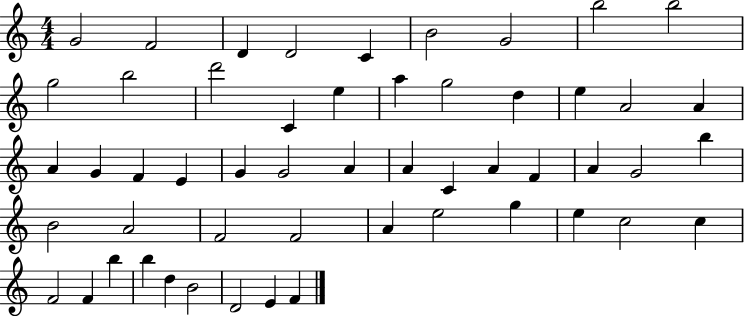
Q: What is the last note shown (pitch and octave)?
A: F4